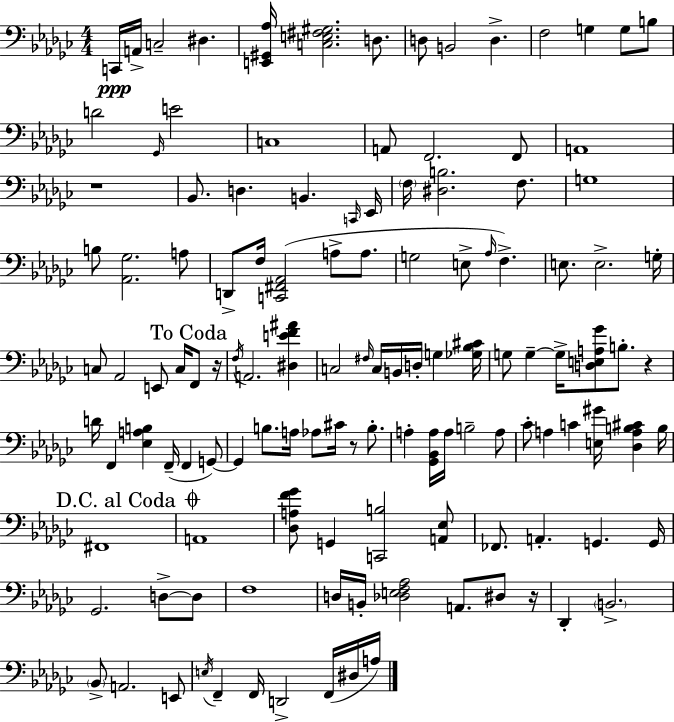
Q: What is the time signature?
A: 4/4